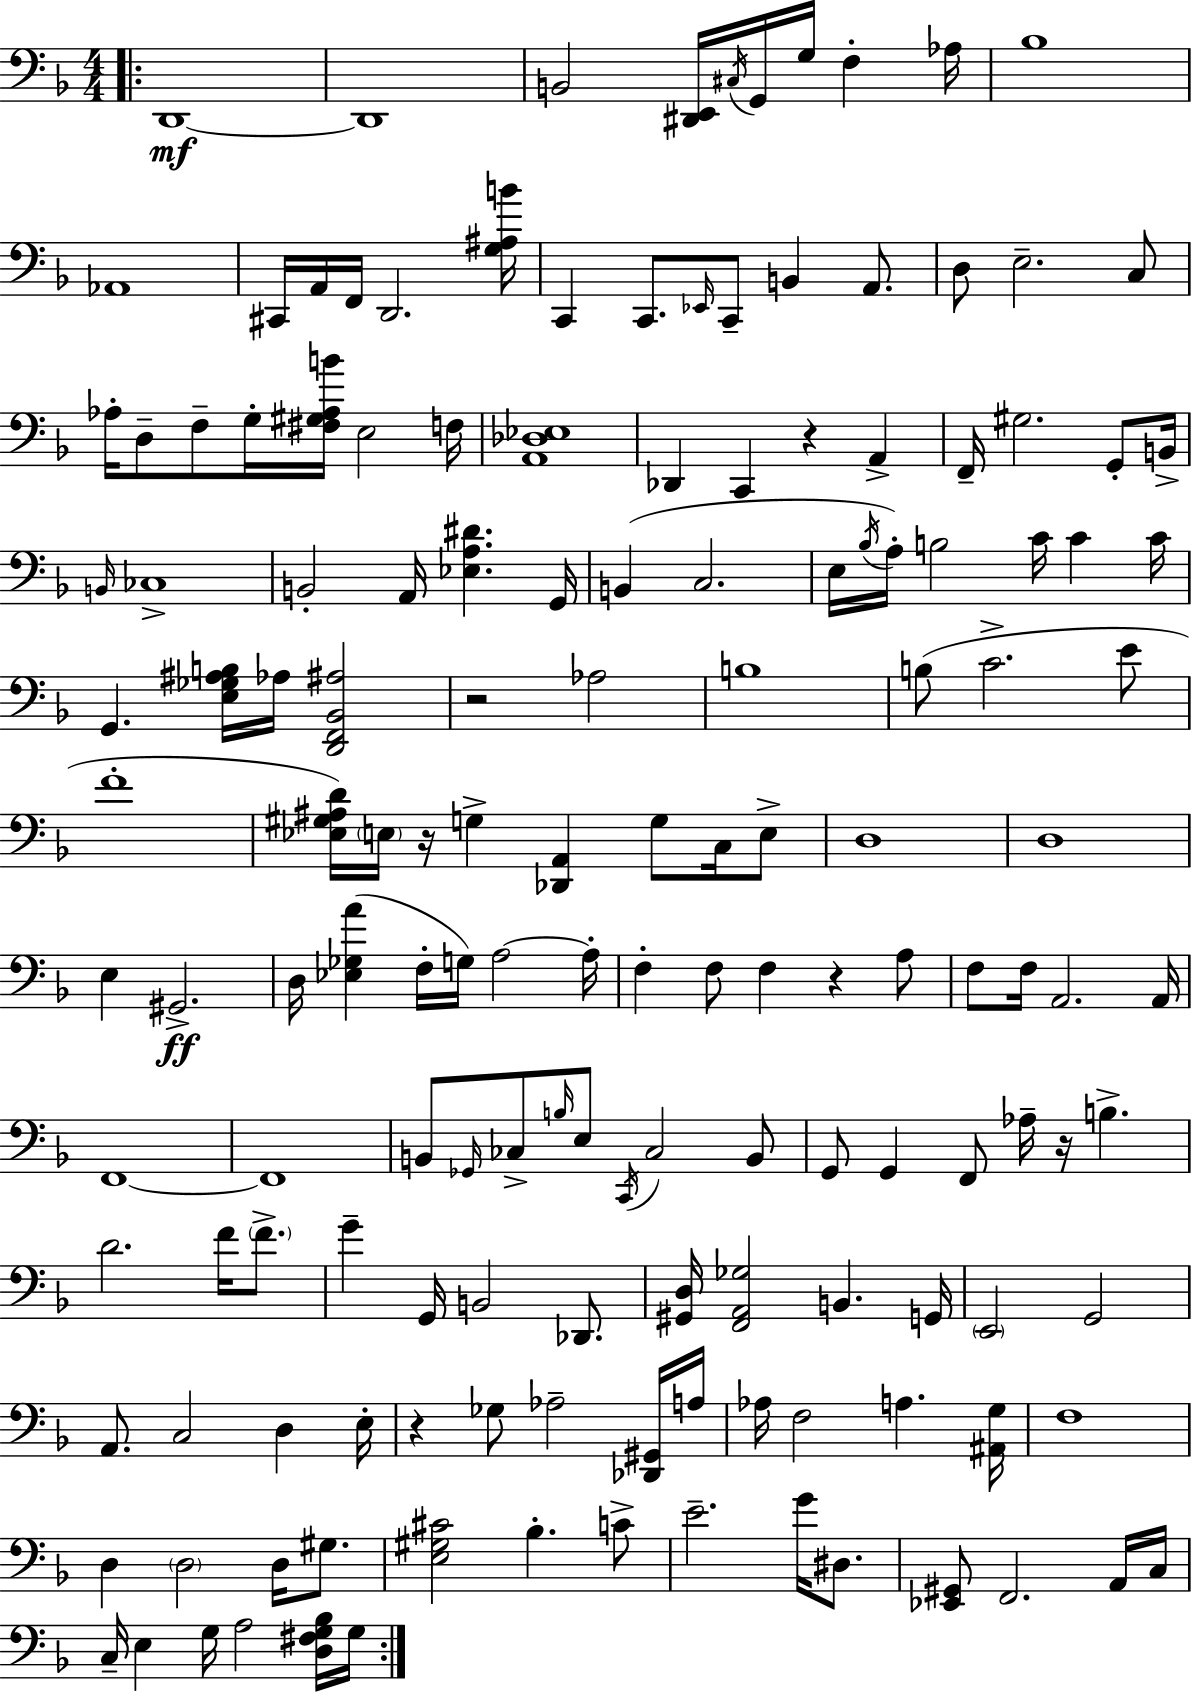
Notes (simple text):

D2/w D2/w B2/h [D#2,E2]/s {C#3/s} G2/s G3/s F3/q Ab3/s Bb3/w Ab2/w C#2/s A2/s F2/s D2/h. [G3,A#3,B4]/s C2/q C2/e. {Eb2/s} C2/e B2/q A2/e. D3/e E3/h. C3/e Ab3/s D3/e F3/e G3/s [F#3,G#3,Ab3,B4]/s E3/h F3/s [A2,Db3,Eb3]/w Db2/q C2/q R/q A2/q F2/s G#3/h. G2/e B2/s {B2/s} Cb3/w B2/h A2/s [Eb3,A3,D#4]/q. G2/s B2/q C3/h. E3/s {Bb3/s} A3/s B3/h C4/s C4/q C4/s G2/q. [E3,Gb3,A#3,B3]/s Ab3/s [D2,F2,Bb2,A#3]/h R/h Ab3/h B3/w B3/e C4/h. E4/e F4/w [Eb3,G#3,A#3,D4]/s E3/s R/s G3/q [Db2,A2]/q G3/e C3/s E3/e D3/w D3/w E3/q G#2/h. D3/s [Eb3,Gb3,A4]/q F3/s G3/s A3/h A3/s F3/q F3/e F3/q R/q A3/e F3/e F3/s A2/h. A2/s F2/w F2/w B2/e {Gb2/s} Cb3/e {B3/s} E3/e {C2/s} Cb3/h B2/e G2/e G2/q F2/e Ab3/s R/s B3/q. D4/h. F4/s F4/e. G4/q G2/s B2/h Db2/e. [G#2,D3]/s [F2,A2,Gb3]/h B2/q. G2/s E2/h G2/h A2/e. C3/h D3/q E3/s R/q Gb3/e Ab3/h [Db2,G#2]/s A3/s Ab3/s F3/h A3/q. [A#2,G3]/s F3/w D3/q D3/h D3/s G#3/e. [E3,G#3,C#4]/h Bb3/q. C4/e E4/h. G4/s D#3/e. [Eb2,G#2]/e F2/h. A2/s C3/s C3/s E3/q G3/s A3/h [D3,F#3,G3,Bb3]/s G3/s